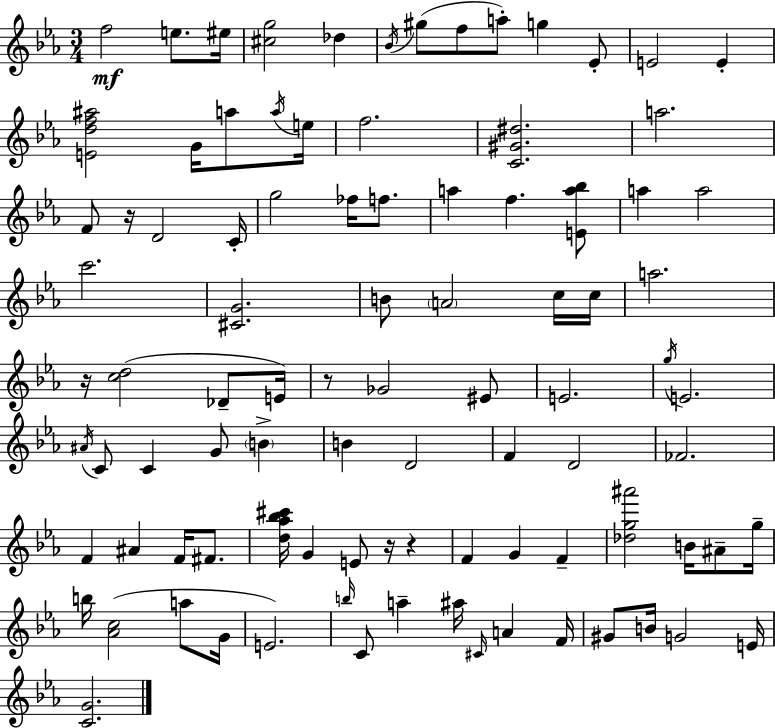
X:1
T:
M:3/4
L:1/8
K:Eb
!mf!f4 =e3/2 ^e/2 | [^cg]4 _d2 | {/B/2} (^g f .=a) =g2 .E | =E4 .=E2 |
[=Edf^a]4 G/2 =a {/=a/2} =e/2 | f6 | [C^G^d]6 | =a6 |
F z/2 D4 .C/2 | g4 _f/2 =f3/2 | =a2 f3 [=E=ab] | =a2 =a4 |
c'6 | [^CG]6 | =B =A4 c/2 c/2 | =a6 |
z/2 ([cd]4 !tenuto!_D =E/2) | z _G4 ^E | =E6 | {/g/2} =E6 |
{/^A/2} C C2 G !accent!=B2 | =B2 D4 | F2 D4 | _F6 |
F2 ^A2 F/2 ^F3/2 | [dab^c']/2 G2 =E z/2 z2 | F2 G2 !tenuto!F2 | [_dg^a']4 =B/2 !tenuto!^A !tenuto!g/2 |
=b/2 ([Ac]4 =a G/2 | =E6) | {=b/2} C !tenuto!=a2 ^a/2 {^C/2} =A2 F/2 | ^G =B/2 =G4 =E/2 |
[CG]6 |]